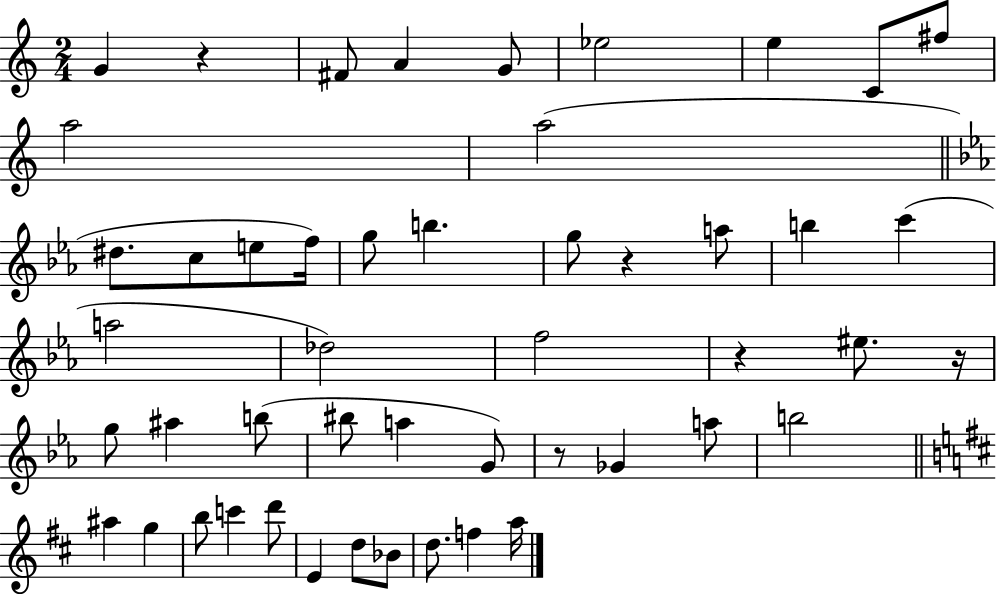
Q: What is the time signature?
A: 2/4